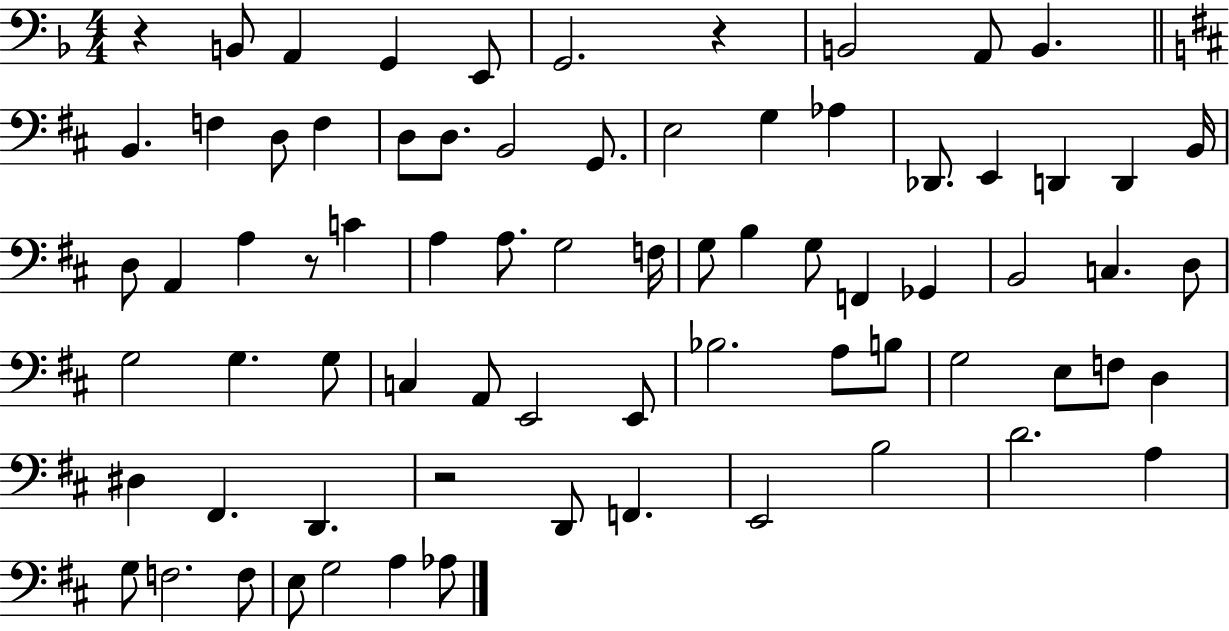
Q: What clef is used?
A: bass